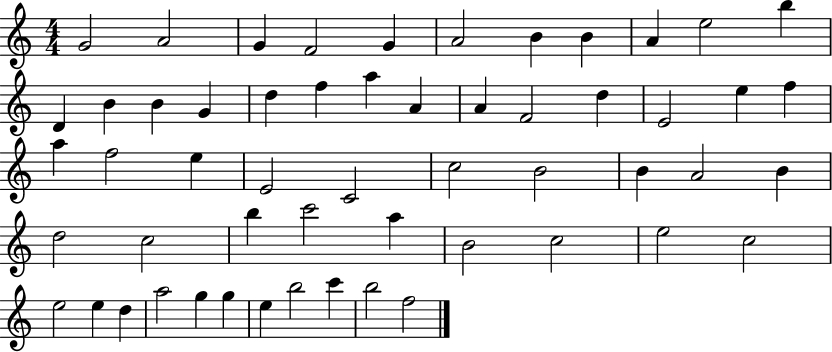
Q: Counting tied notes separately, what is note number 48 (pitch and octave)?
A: A5